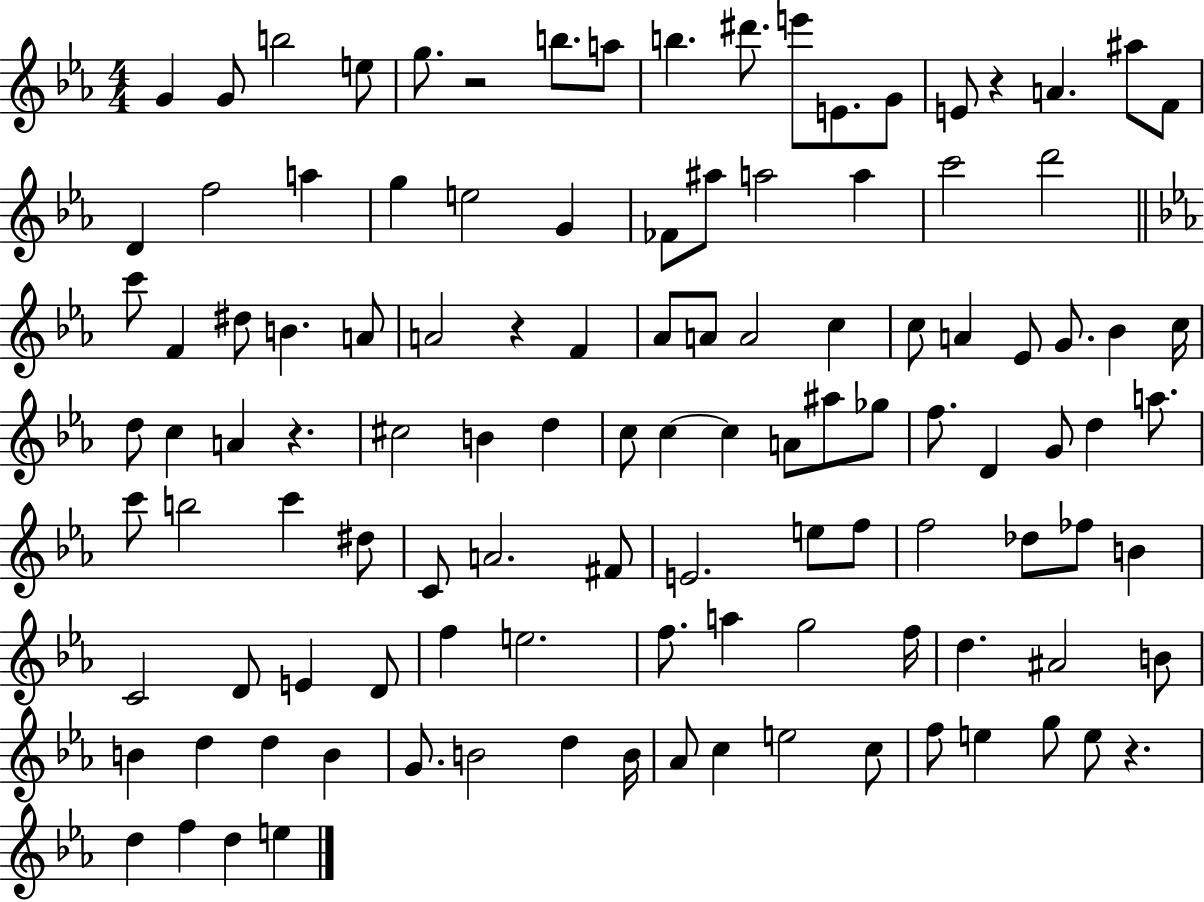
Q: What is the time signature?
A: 4/4